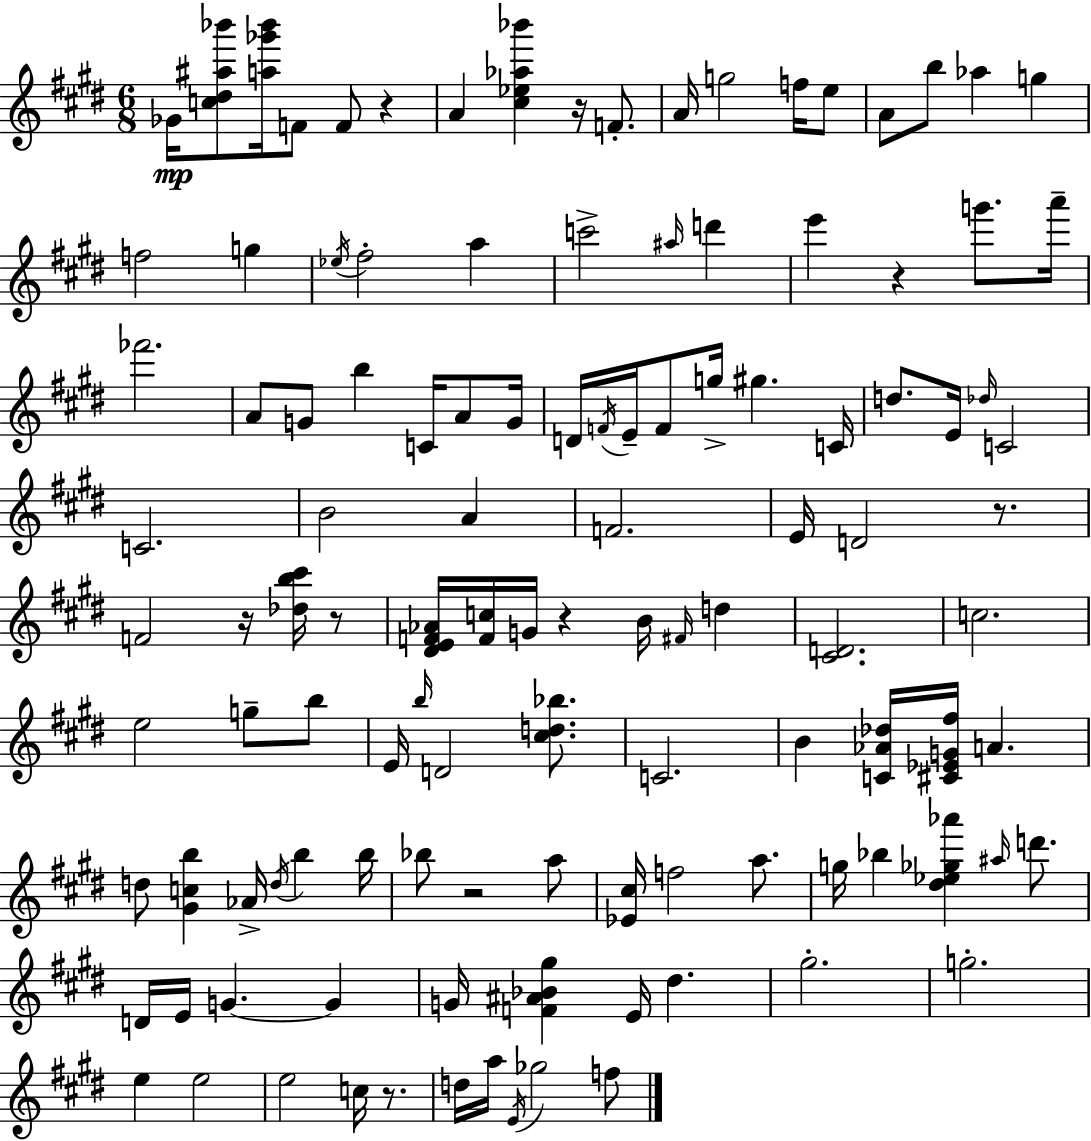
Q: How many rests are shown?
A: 9